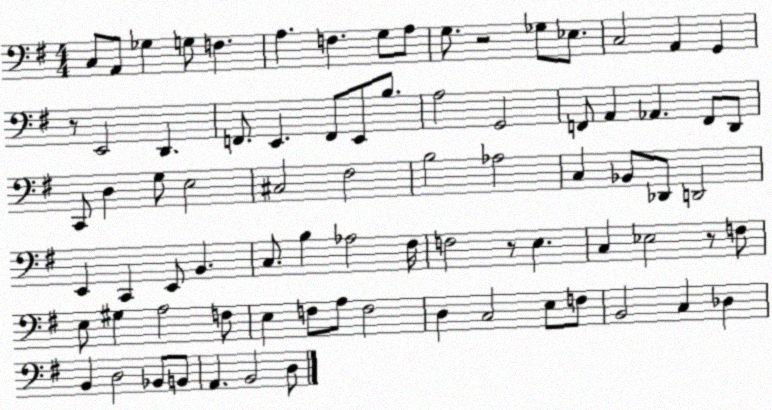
X:1
T:
M:4/4
L:1/8
K:G clef=bass
C, A,, _G,2 =G, =F,3 | A,3 =F,3 G, A, | G,3/2 z4 _G, _E,3/2 | C,4 A,,2 G,,2 |
z E,,4 D,,3 | =F,,3/2 E,,3 =F,, E,, B,3/2 | A,4 G,,4 | =F,, A,,2 _A,,3 =F,, D,, |
C,, D,2 G, E,4 | ^C,4 F,4 | B,4 _A,4 | C,2 _B,, _D,, =D,,4 |
E,,2 C,,2 E,, B,,3 | C,3/2 B,2 _A,4 F,/2 | =F,4 z E,3 | C,2 _E,4 z =F, |
E, ^G,2 A,4 =F, | E,2 =F, A, =F,4 | D,2 C,4 E, =F, | B,,4 C,2 _D,2 |
B,,2 D,4 _B,, =B,, | A,,3 B,,4 D, |]